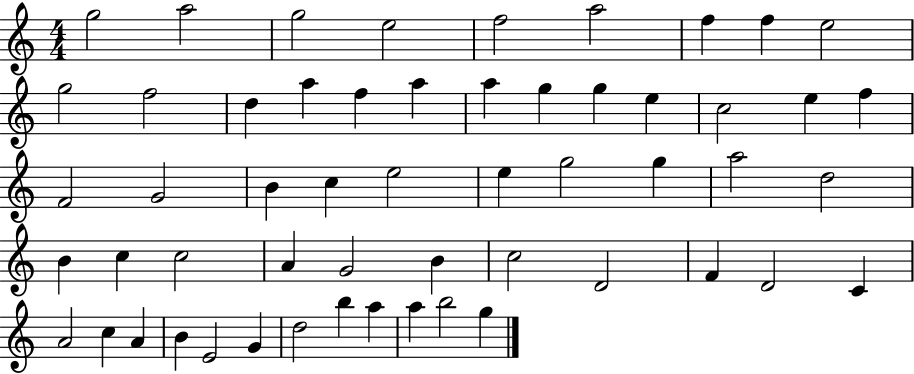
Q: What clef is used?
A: treble